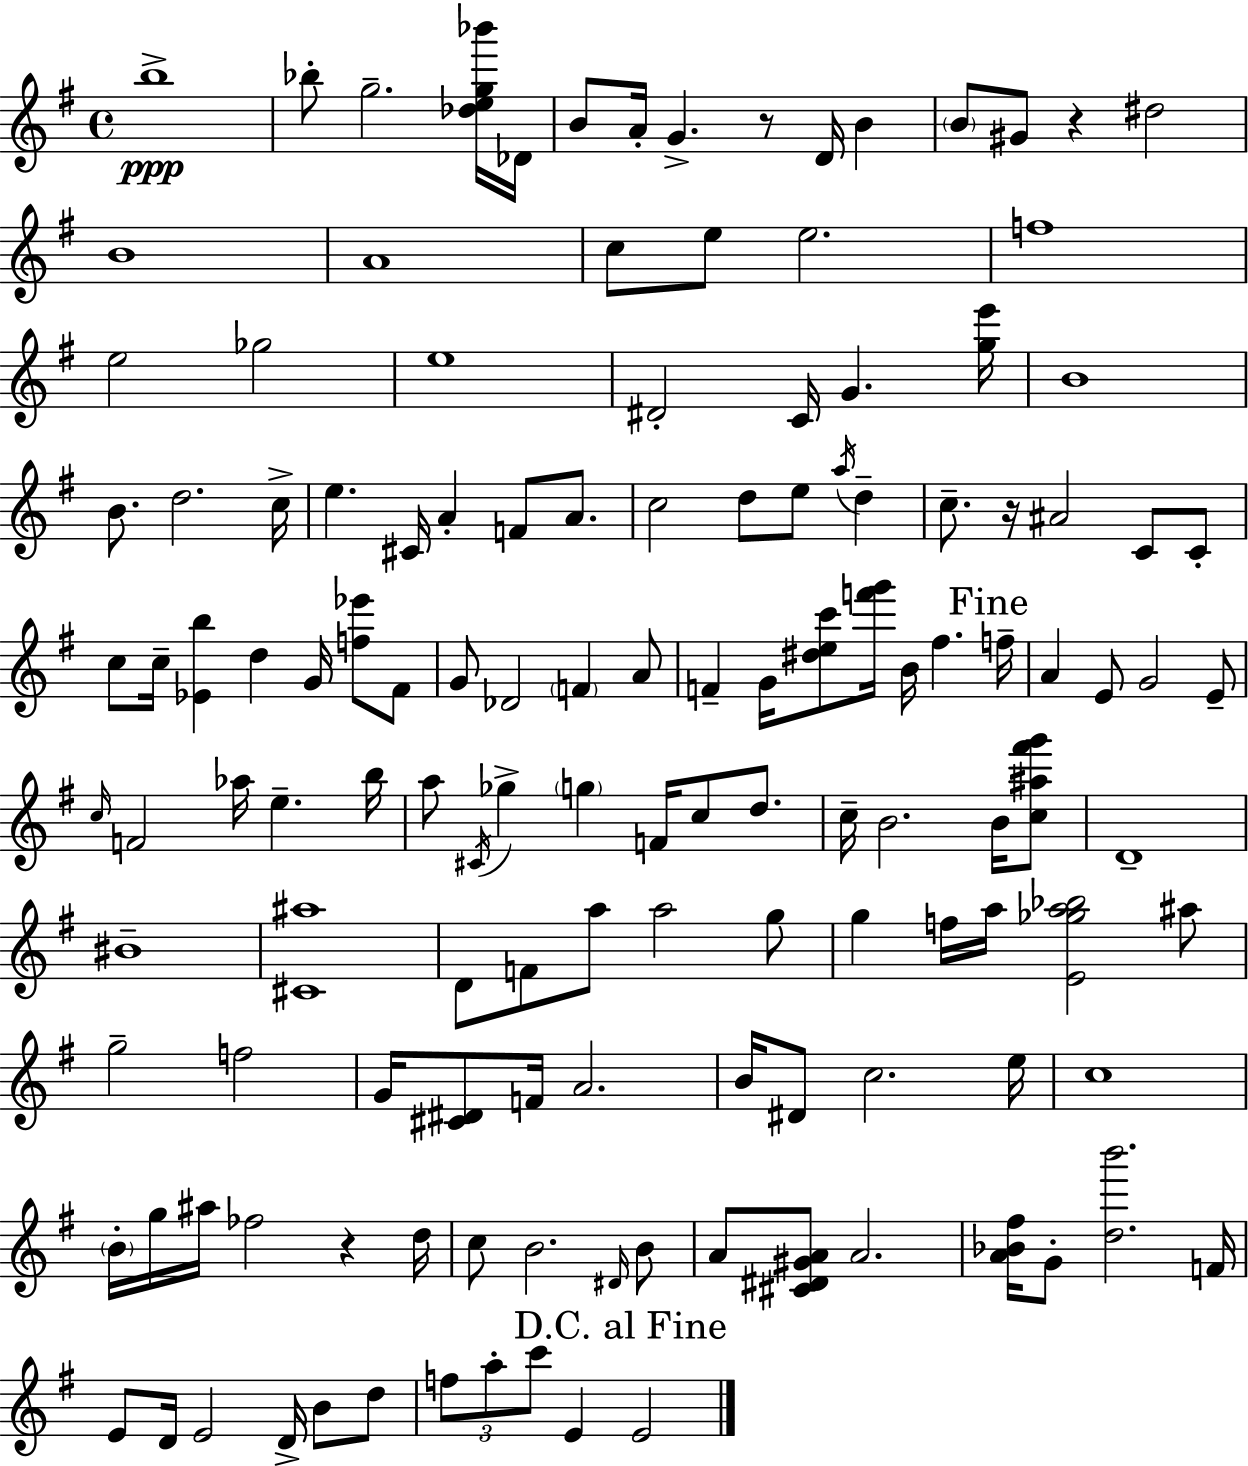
B5/w Bb5/e G5/h. [Db5,E5,G5,Bb6]/s Db4/s B4/e A4/s G4/q. R/e D4/s B4/q B4/e G#4/e R/q D#5/h B4/w A4/w C5/e E5/e E5/h. F5/w E5/h Gb5/h E5/w D#4/h C4/s G4/q. [G5,E6]/s B4/w B4/e. D5/h. C5/s E5/q. C#4/s A4/q F4/e A4/e. C5/h D5/e E5/e {A5/s} D5/q C5/e. R/s A#4/h C4/e C4/e C5/e C5/s [Eb4,B5]/q D5/q G4/s [F5,Eb6]/e F#4/e G4/e Db4/h F4/q A4/e F4/q G4/s [D#5,E5,C6]/e [F6,G6]/s B4/s F#5/q. F5/s A4/q E4/e G4/h E4/e {C5/s} F4/h Ab5/s E5/q. B5/s A5/e {C#4/s} Gb5/q G5/q F4/s C5/e D5/e. C5/s B4/h. B4/s [C5,A#5,F#6,G6]/e D4/w B#4/w [C#4,A#5]/w D4/e F4/e A5/e A5/h G5/e G5/q F5/s A5/s [E4,Gb5,A5,Bb5]/h A#5/e G5/h F5/h G4/s [C#4,D#4]/e F4/s A4/h. B4/s D#4/e C5/h. E5/s C5/w B4/s G5/s A#5/s Fb5/h R/q D5/s C5/e B4/h. {D#4/s} B4/e A4/e [C#4,D#4,G#4,A4]/e A4/h. [A4,Bb4,F#5]/s G4/e [D5,B6]/h. F4/s E4/e D4/s E4/h D4/s B4/e D5/e 3(F5/e A5/e C6/e) E4/q E4/h